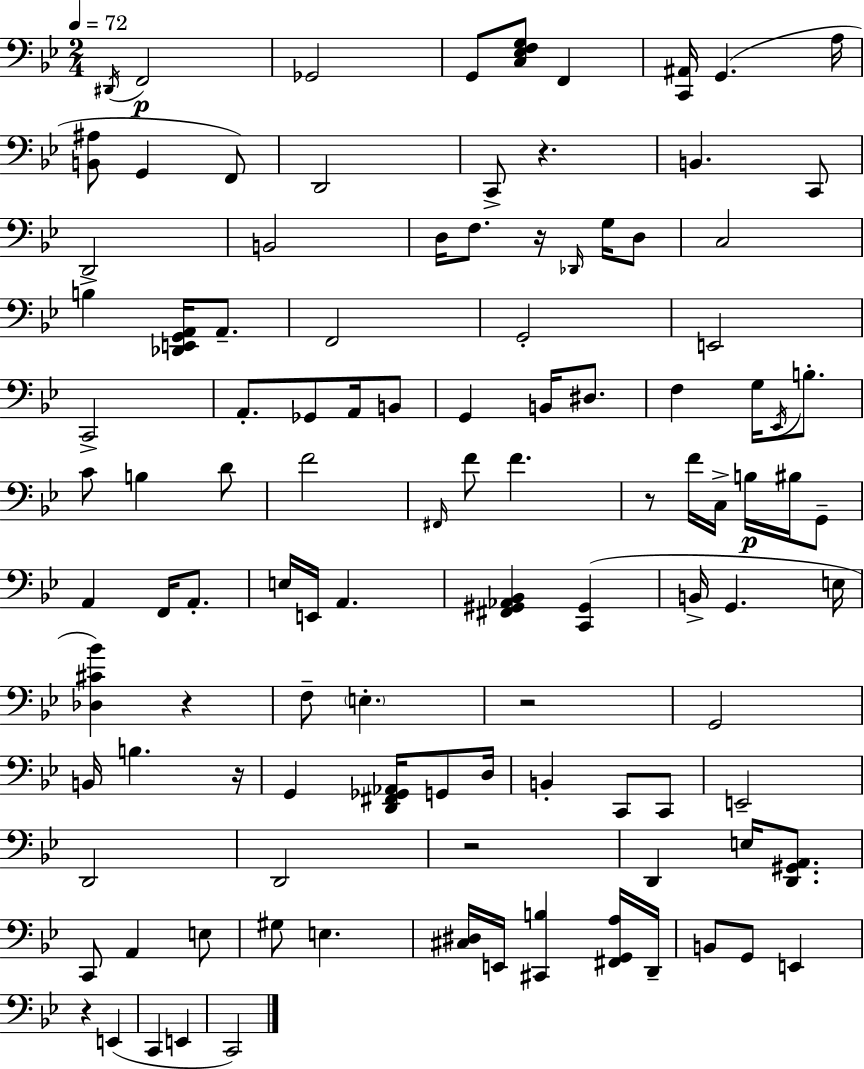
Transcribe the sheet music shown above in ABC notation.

X:1
T:
M:2/4
L:1/8
Q:1/4=72
K:Gm clef=bass
{/^D,,/2} !p!F,,4 | _G,,4 | G,, [C,E,F,G,] F,,2 | [C,,^A,,]/2 (G,,3 =A,/2 |
[=B,,^A,] G,,2 F,,) | D,,4 | !accent!C,, z3 | =B,,3 C,, |
D,,4 | =B,,4 | D,/2 F,3/2 z/2 {_D,,/2} G,/2 =D, | C,4 |
!accent!=B,2 [_D,,=E,,G,,A,,]/2 !tenuto!A,,3/2 | F,,4 | .G,,4 | =E,,4 |
!accent!C,,4 | .A,,3/2 _G,, A,,/2 =B,, | G,,2 =B,,/2 ^D,3/2 | F,2 G,/2 {/E,,/2} .=B,3/2 |
C =B,2 D | F4 | {^F,,/2} =F =F3 | z F/2 !accent!C,/2 !p!=B,/2 ^B,/2 !tenuto!G,, |
A,,2 F,,/2 .A,,3/2 | =E,/2 =E,,/2 A,,3 | [^F,,^G,,_A,,B,,]2 ([C,,^G,,]2 | !accent!=B,,/2 G,,3 =E,/2 |
[_D,^CB]2) z2 | !tenuto!F, .=E,3 | z4 | G,,4 |
=B,,/2 =B,3 z/2 | G,,2 [D,,^F,,_G,,_A,,]/2 =G,, D,/2 | .=B,,2 C,, C,, | !tenuto!=E,,4 |
D,,4 | D,,4 | z4 | D,,2 =E,/2 [D,,^G,,A,,]3/2 |
C,, A,,2 =E, | ^G, =E,3 | [^C,^D,]/2 =E,,/2 [^C,,=B,]2 [^F,,G,,A,]/2 !tenuto!=D,,/2 | =B,, G,, =E,,2 |
z2 (=E,,2 | C,,2 =E,,2 | C,,4) |]